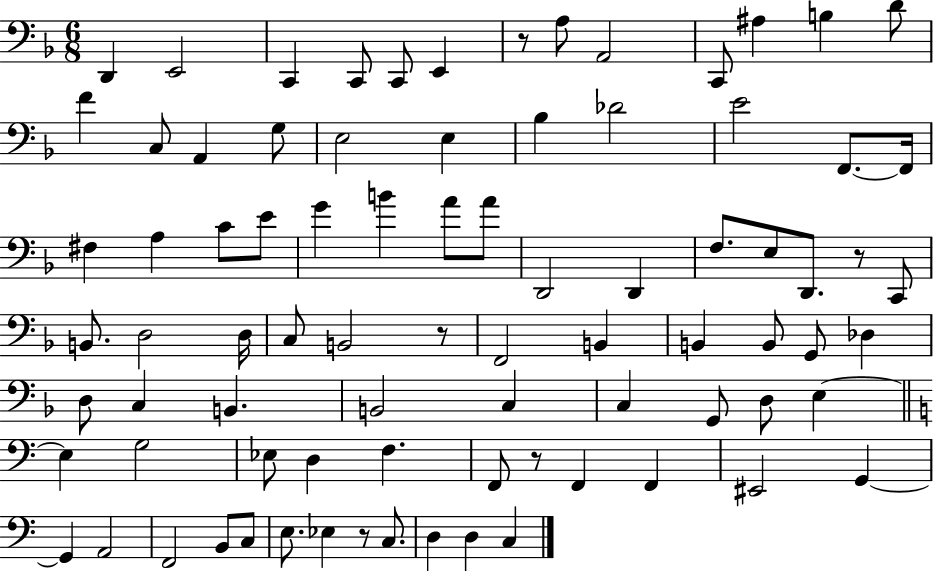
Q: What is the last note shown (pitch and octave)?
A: C3